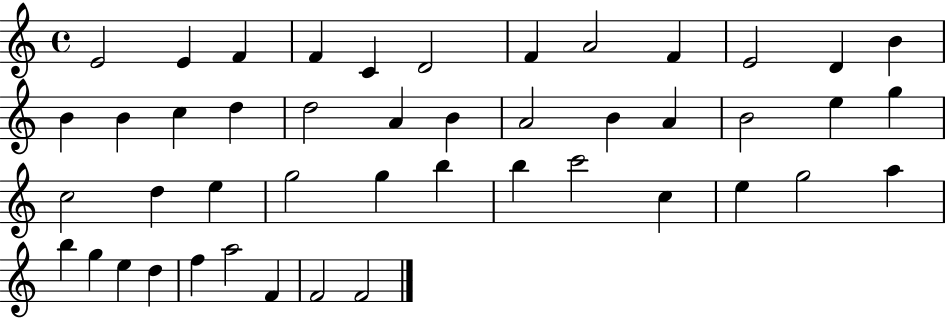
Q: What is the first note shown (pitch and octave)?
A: E4